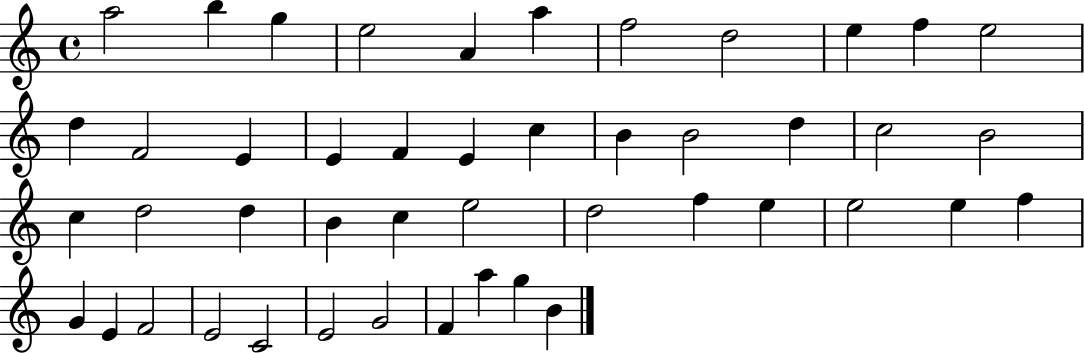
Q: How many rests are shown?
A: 0